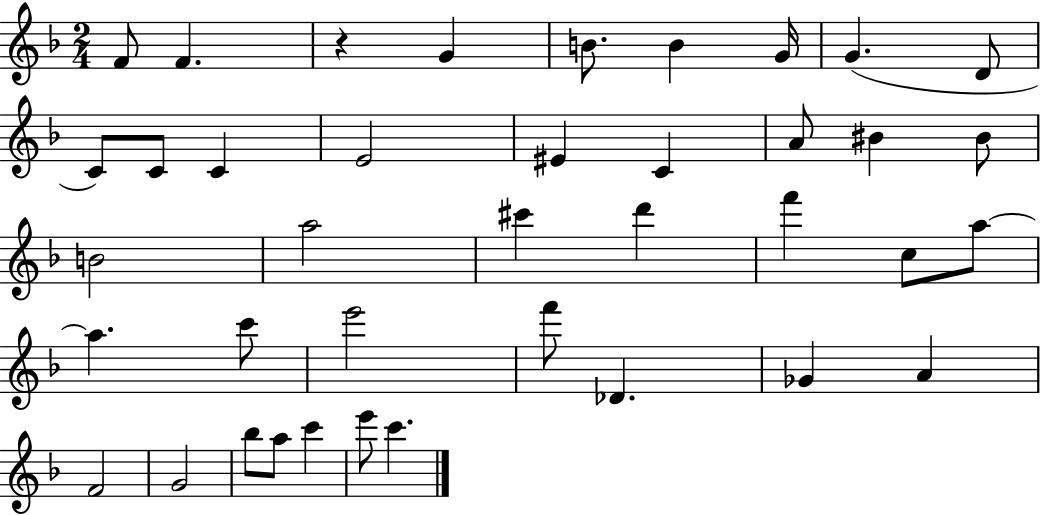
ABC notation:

X:1
T:
M:2/4
L:1/8
K:F
F F3 | z2 G2 | =B3/2 =B2 G/2 | (G3 D |
C) C C2 | E4 | ^E2 C2 | A ^B2 ^B |
=B4 | a4 | ^c'2 d'2 | f'2 c a- |
a3 c' | e'4 | f' _D3 | _G2 A2 |
F4 | G4 | b a c'2 | e' c'3 |]